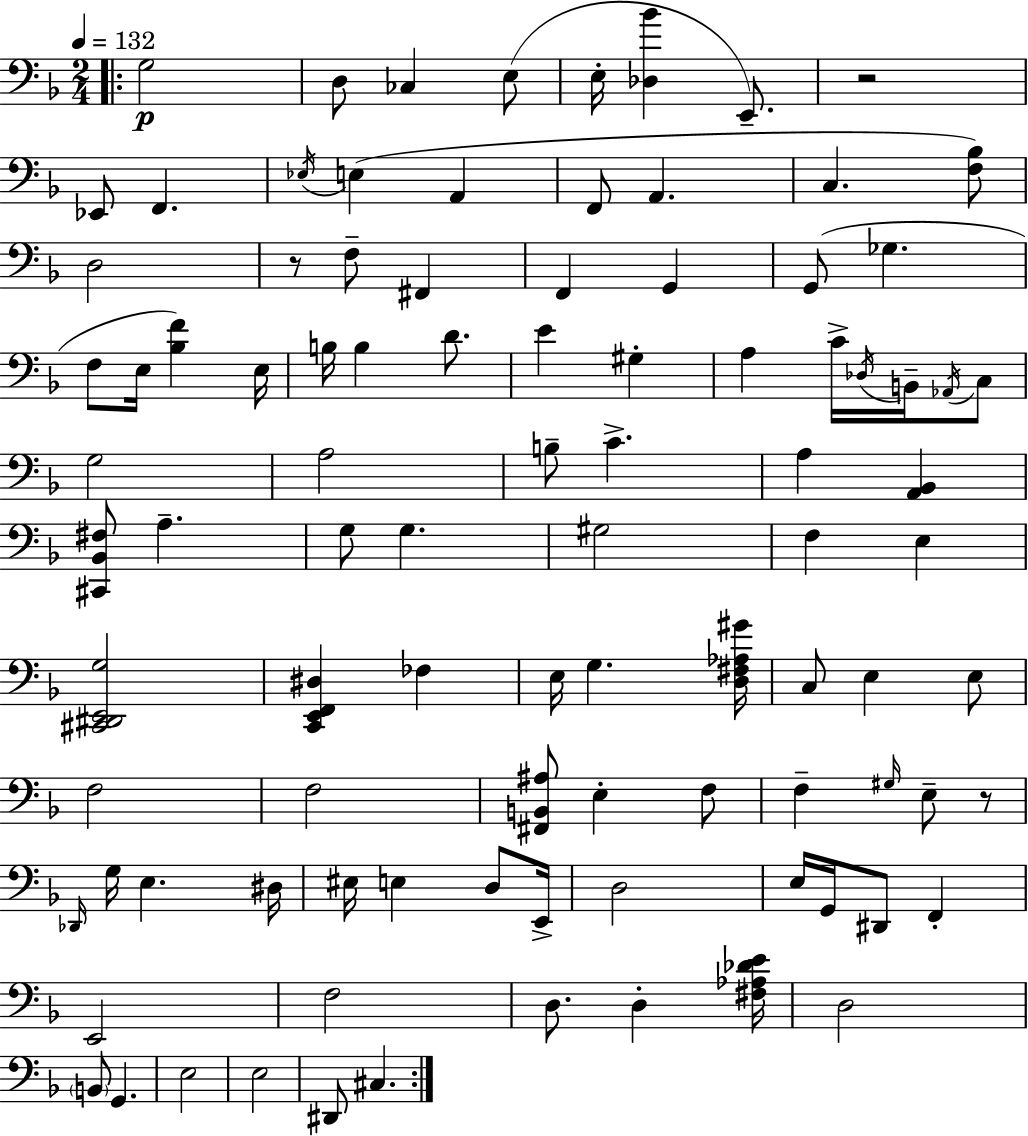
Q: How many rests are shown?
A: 3